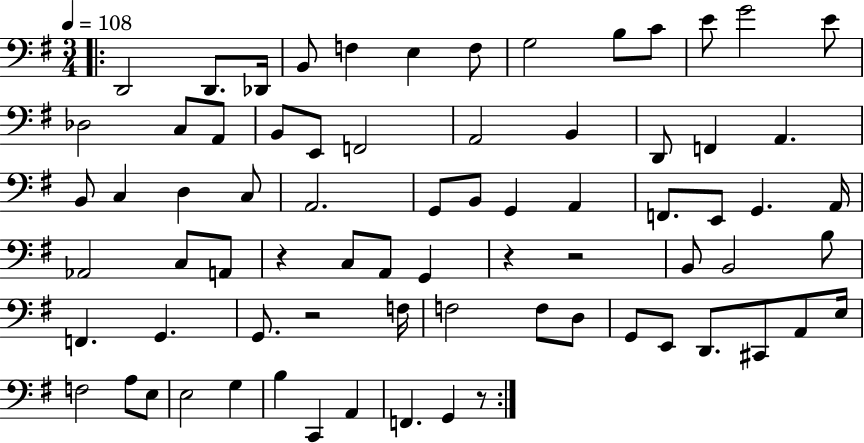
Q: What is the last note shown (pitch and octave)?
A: G2